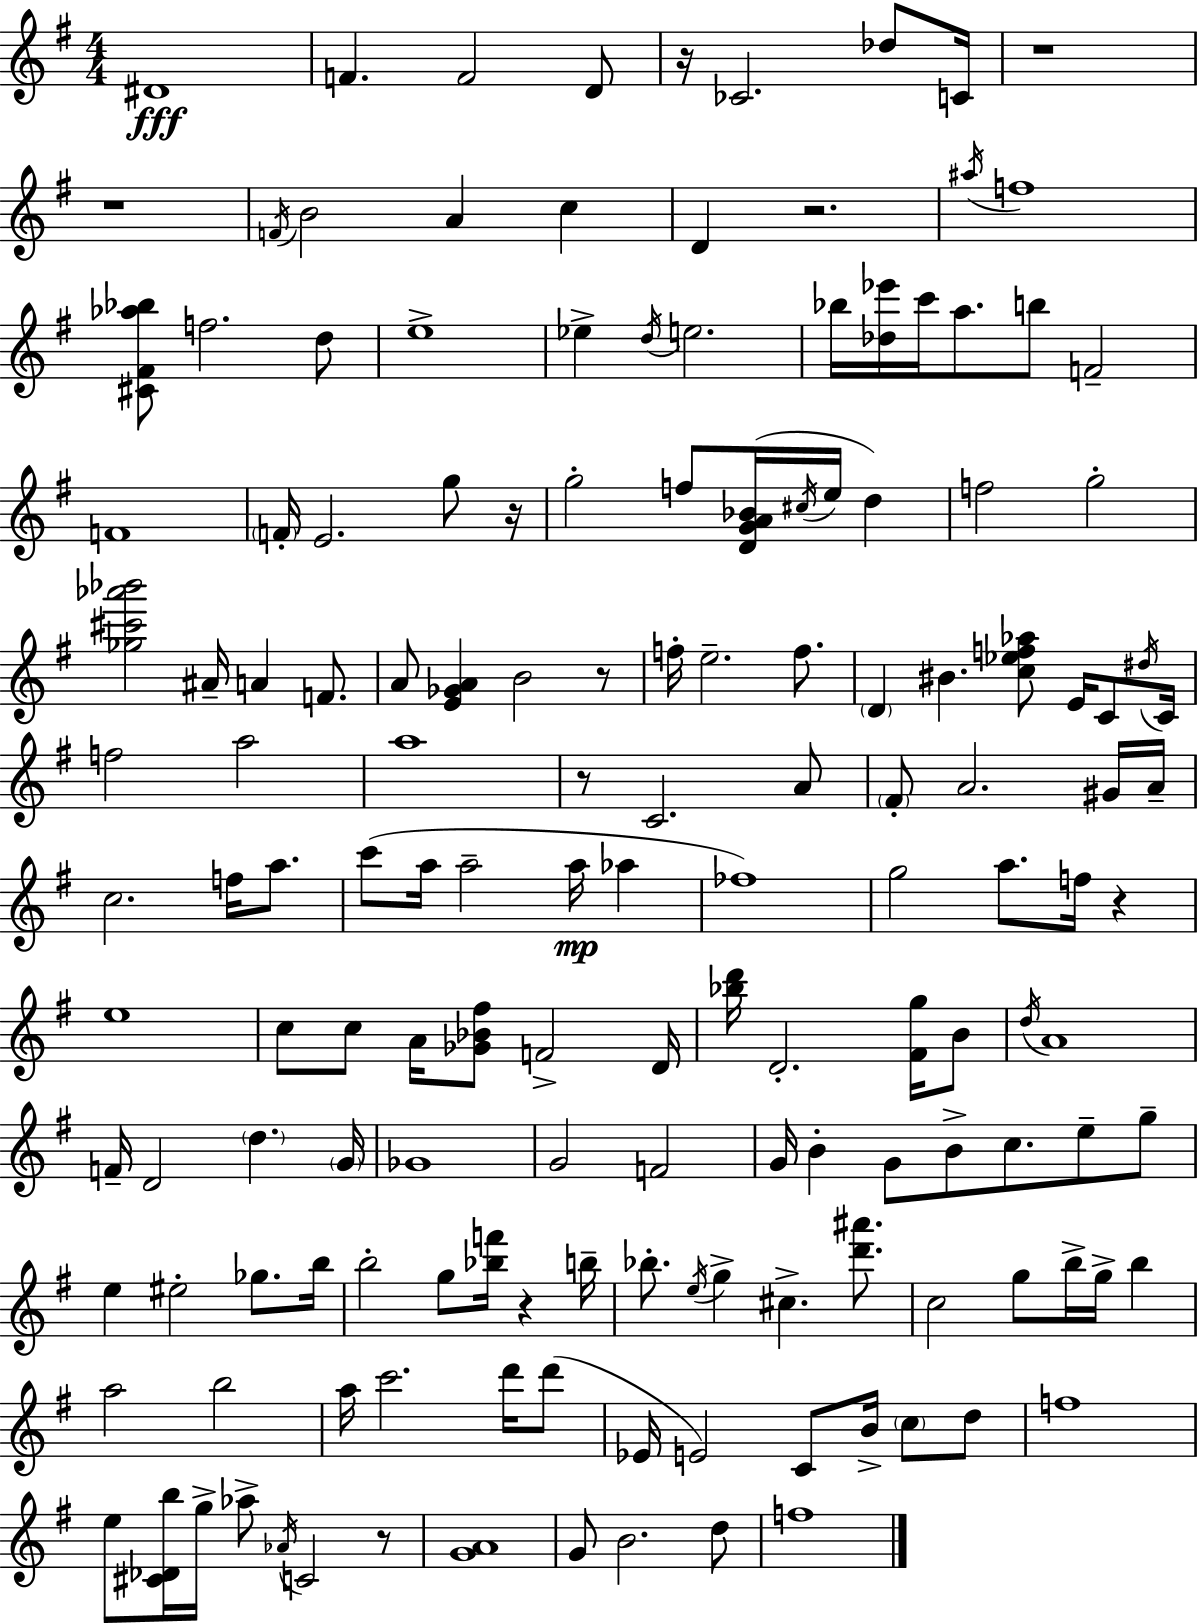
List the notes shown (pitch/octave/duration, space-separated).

D#4/w F4/q. F4/h D4/e R/s Cb4/h. Db5/e C4/s R/w R/w {F4/s} B4/h A4/q C5/q D4/q R/h. {A#5/s} F5/w [C#4,F#4,Ab5,Bb5]/e F5/h. D5/e E5/w Eb5/q {D5/s} E5/h. Bb5/s [Db5,Eb6]/s C6/s A5/e. B5/e F4/h F4/w F4/s E4/h. G5/e R/s G5/h F5/e [D4,G4,A4,Bb4]/s {C#5/s} E5/s D5/q F5/h G5/h [Gb5,C#6,Ab6,Bb6]/h A#4/s A4/q F4/e. A4/e [E4,Gb4,A4]/q B4/h R/e F5/s E5/h. F5/e. D4/q B#4/q. [C5,Eb5,F5,Ab5]/e E4/s C4/e {D#5/s} C4/s F5/h A5/h A5/w R/e C4/h. A4/e F#4/e A4/h. G#4/s A4/s C5/h. F5/s A5/e. C6/e A5/s A5/h A5/s Ab5/q Fb5/w G5/h A5/e. F5/s R/q E5/w C5/e C5/e A4/s [Gb4,Bb4,F#5]/e F4/h D4/s [Bb5,D6]/s D4/h. [F#4,G5]/s B4/e {D5/s} A4/w F4/s D4/h D5/q. G4/s Gb4/w G4/h F4/h G4/s B4/q G4/e B4/e C5/e. E5/e G5/e E5/q E#5/h Gb5/e. B5/s B5/h G5/e [Bb5,F6]/s R/q B5/s Bb5/e. {E5/s} G5/q C#5/q. [D6,A#6]/e. C5/h G5/e B5/s G5/s B5/q A5/h B5/h A5/s C6/h. D6/s D6/e Eb4/s E4/h C4/e B4/s C5/e D5/e F5/w E5/e [C#4,Db4,B5]/s G5/s Ab5/e {Ab4/s} C4/h R/e [G4,A4]/w G4/e B4/h. D5/e F5/w